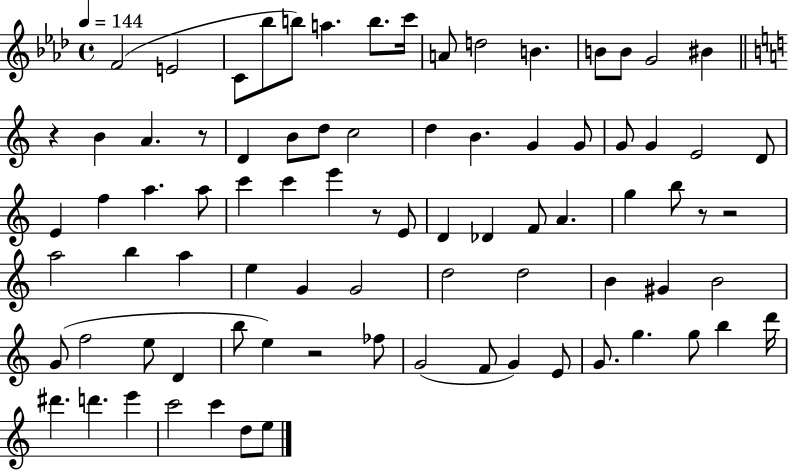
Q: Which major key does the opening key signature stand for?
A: Ab major